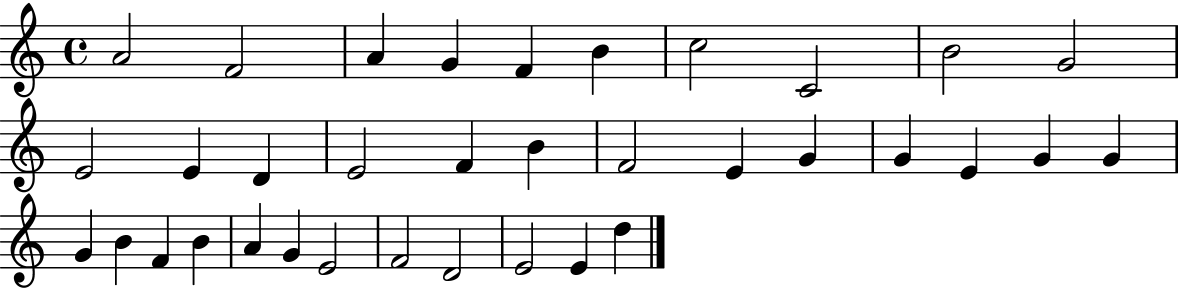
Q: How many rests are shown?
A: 0